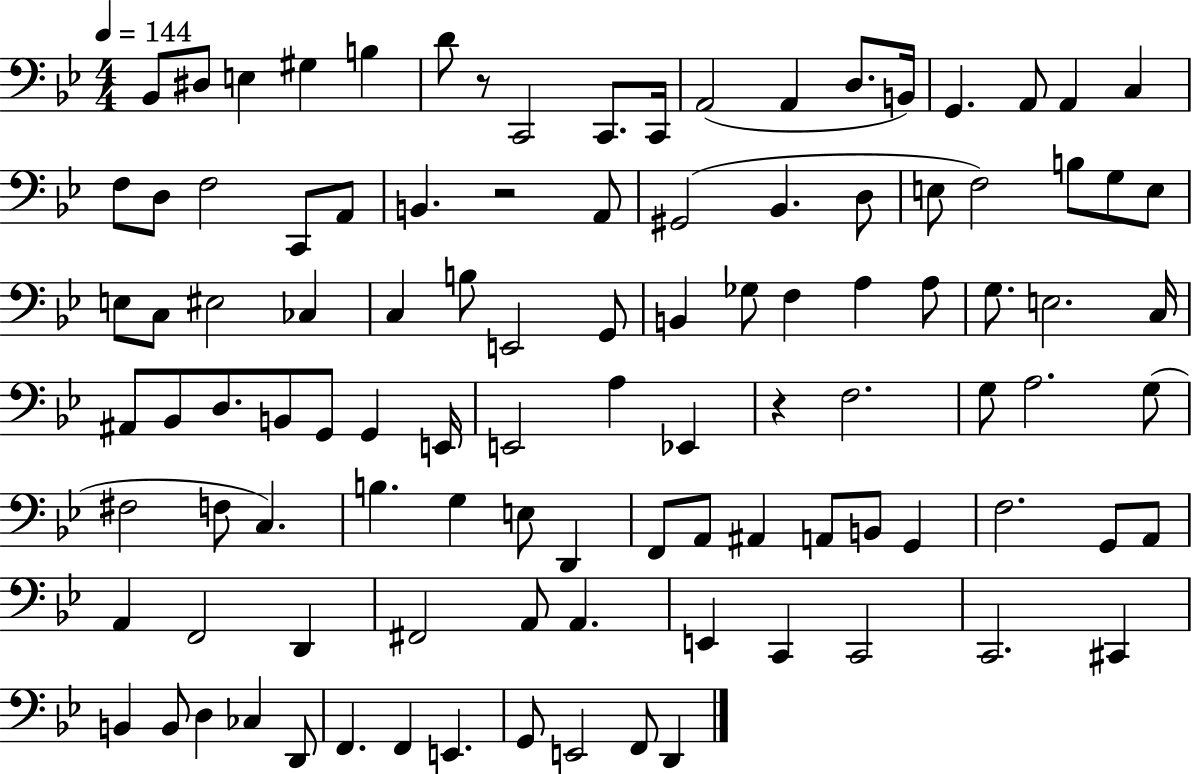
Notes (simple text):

Bb2/e D#3/e E3/q G#3/q B3/q D4/e R/e C2/h C2/e. C2/s A2/h A2/q D3/e. B2/s G2/q. A2/e A2/q C3/q F3/e D3/e F3/h C2/e A2/e B2/q. R/h A2/e G#2/h Bb2/q. D3/e E3/e F3/h B3/e G3/e E3/e E3/e C3/e E#3/h Cb3/q C3/q B3/e E2/h G2/e B2/q Gb3/e F3/q A3/q A3/e G3/e. E3/h. C3/s A#2/e Bb2/e D3/e. B2/e G2/e G2/q E2/s E2/h A3/q Eb2/q R/q F3/h. G3/e A3/h. G3/e F#3/h F3/e C3/q. B3/q. G3/q E3/e D2/q F2/e A2/e A#2/q A2/e B2/e G2/q F3/h. G2/e A2/e A2/q F2/h D2/q F#2/h A2/e A2/q. E2/q C2/q C2/h C2/h. C#2/q B2/q B2/e D3/q Cb3/q D2/e F2/q. F2/q E2/q. G2/e E2/h F2/e D2/q